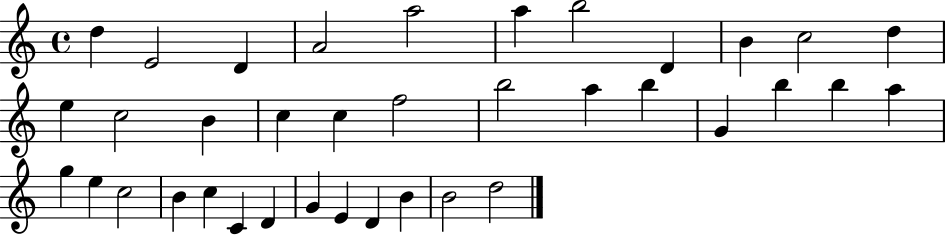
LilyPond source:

{
  \clef treble
  \time 4/4
  \defaultTimeSignature
  \key c \major
  d''4 e'2 d'4 | a'2 a''2 | a''4 b''2 d'4 | b'4 c''2 d''4 | \break e''4 c''2 b'4 | c''4 c''4 f''2 | b''2 a''4 b''4 | g'4 b''4 b''4 a''4 | \break g''4 e''4 c''2 | b'4 c''4 c'4 d'4 | g'4 e'4 d'4 b'4 | b'2 d''2 | \break \bar "|."
}